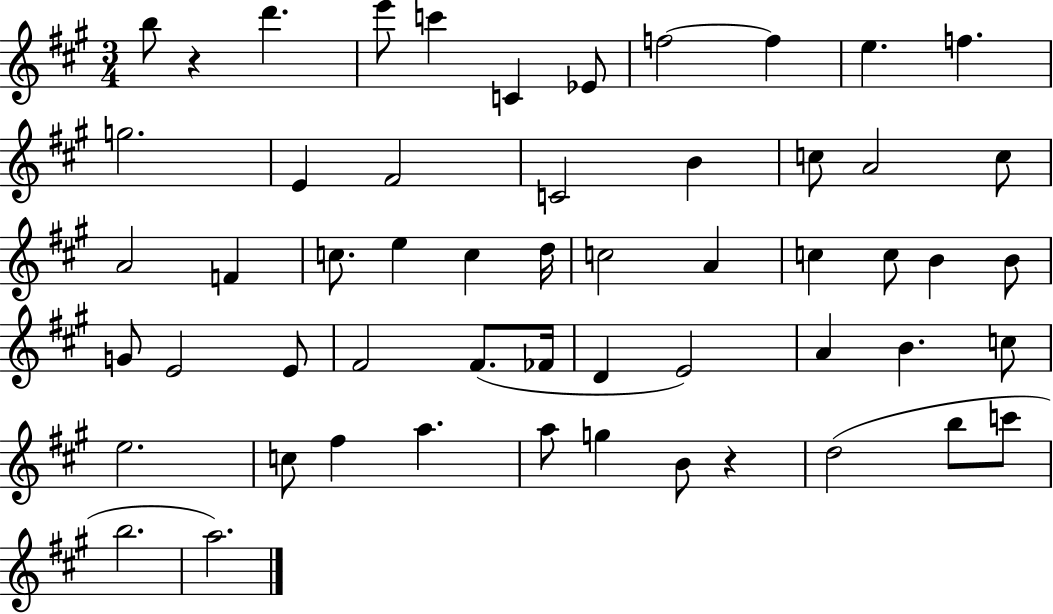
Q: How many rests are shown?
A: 2